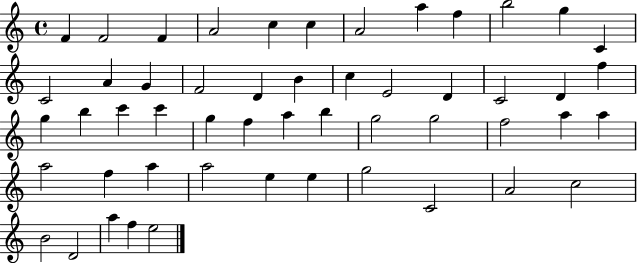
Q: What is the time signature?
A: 4/4